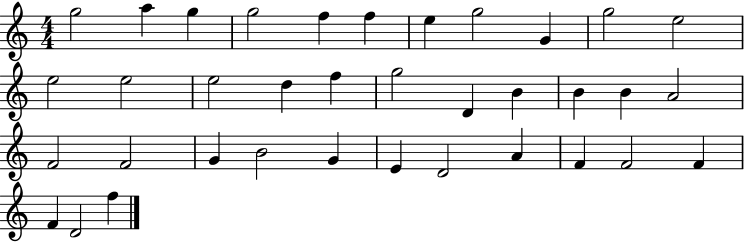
X:1
T:
M:4/4
L:1/8
K:C
g4 a2 g2 | g4 f2 f2 | e2 g4 G2 | g4 e4 |
e4 e4 | e4 d2 f2 | g4 D2 B2 | B2 B2 A4 |
F4 F4 | G2 B4 G2 | E2 D4 A2 | F2 F4 F2 |
F2 D4 f2 |]